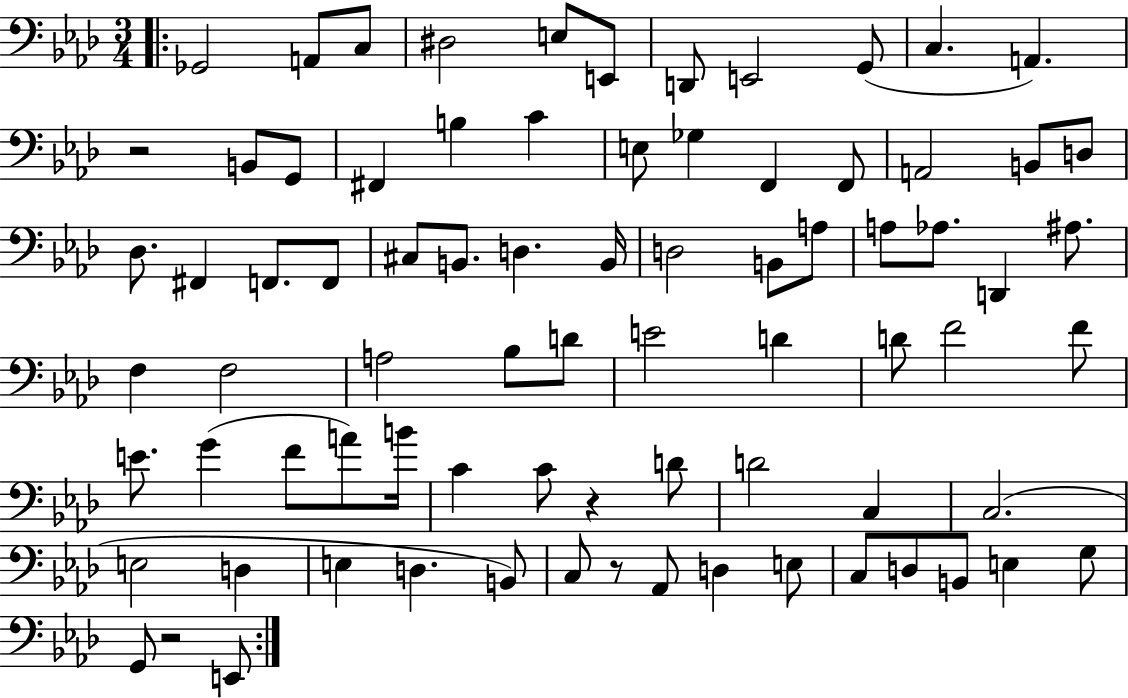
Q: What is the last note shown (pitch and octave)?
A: E2